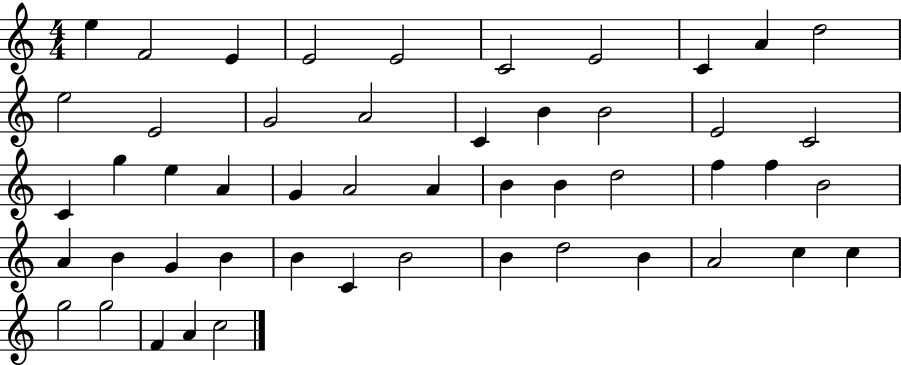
X:1
T:
M:4/4
L:1/8
K:C
e2 F4 E2 | E4 E4 | C4 E4 | C2 A2 d4 |
e4 E4 | G4 A4 | C2 B2 B4 | E4 C4 |
C2 g2 e2 A2 | G2 A4 A2 | B2 B2 d4 | f2 f2 B4 |
A2 B2 G2 B2 | B2 C2 B4 | B2 d4 B2 | A4 c2 c2 |
g4 g4 | F2 A2 c4 |]